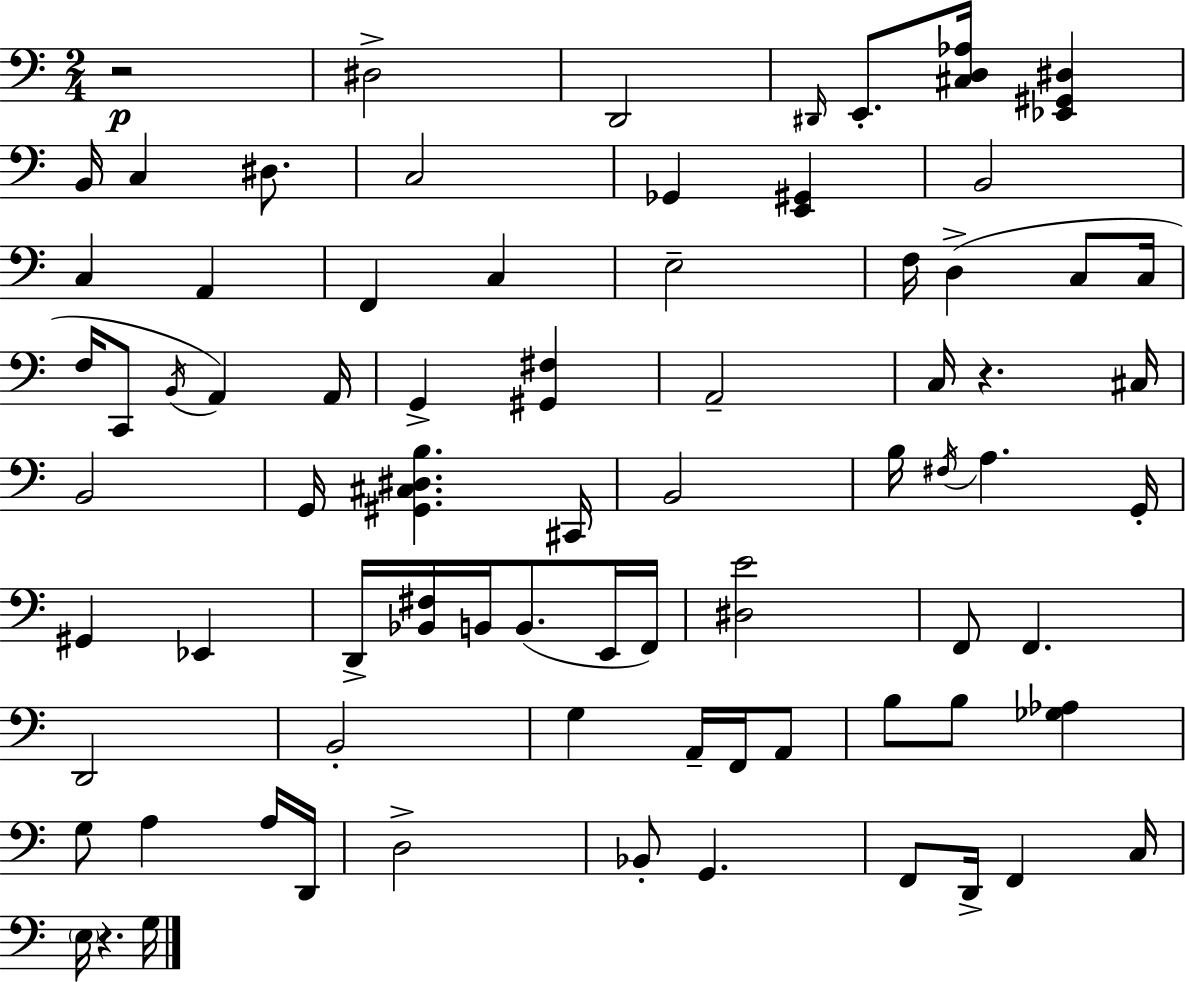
R/h D#3/h D2/h {D#2/s} E2/e. [C#3,D3,Ab3]/s [Eb2,G#2,D#3]/q B2/s C3/q D#3/e. C3/h Gb2/q [E2,G#2]/q B2/h C3/q A2/q F2/q C3/q E3/h F3/s D3/q C3/e C3/s F3/s C2/e {B2/s} A2/q A2/s G2/q [G#2,F#3]/q A2/h C3/s R/q. C#3/s B2/h G2/s [G#2,C#3,D#3,B3]/q. C#2/s B2/h B3/s {F#3/s} A3/q. G2/s G#2/q Eb2/q D2/s [Bb2,F#3]/s B2/s B2/e. E2/s F2/s [D#3,E4]/h F2/e F2/q. D2/h B2/h G3/q A2/s F2/s A2/e B3/e B3/e [Gb3,Ab3]/q G3/e A3/q A3/s D2/s D3/h Bb2/e G2/q. F2/e D2/s F2/q C3/s E3/s R/q. G3/s